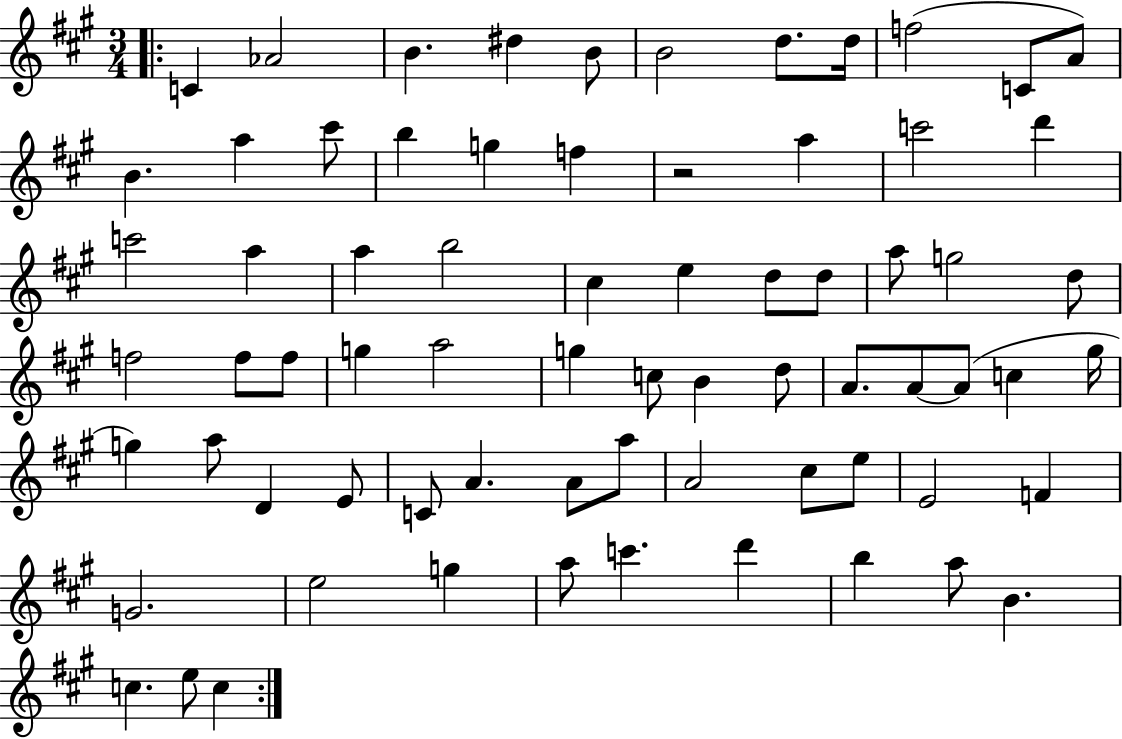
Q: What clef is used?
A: treble